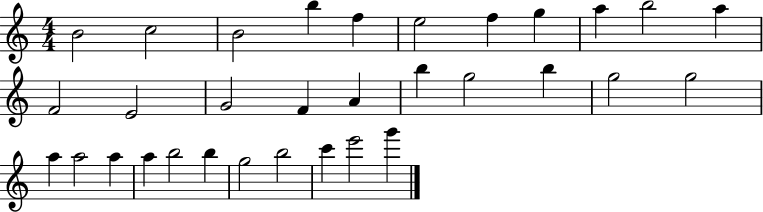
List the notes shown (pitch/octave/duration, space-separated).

B4/h C5/h B4/h B5/q F5/q E5/h F5/q G5/q A5/q B5/h A5/q F4/h E4/h G4/h F4/q A4/q B5/q G5/h B5/q G5/h G5/h A5/q A5/h A5/q A5/q B5/h B5/q G5/h B5/h C6/q E6/h G6/q